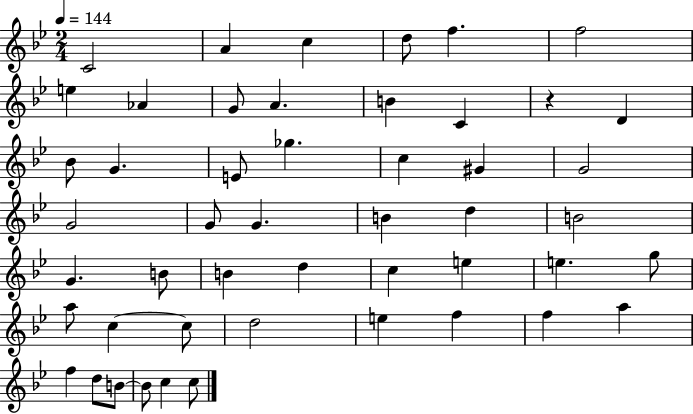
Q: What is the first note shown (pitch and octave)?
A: C4